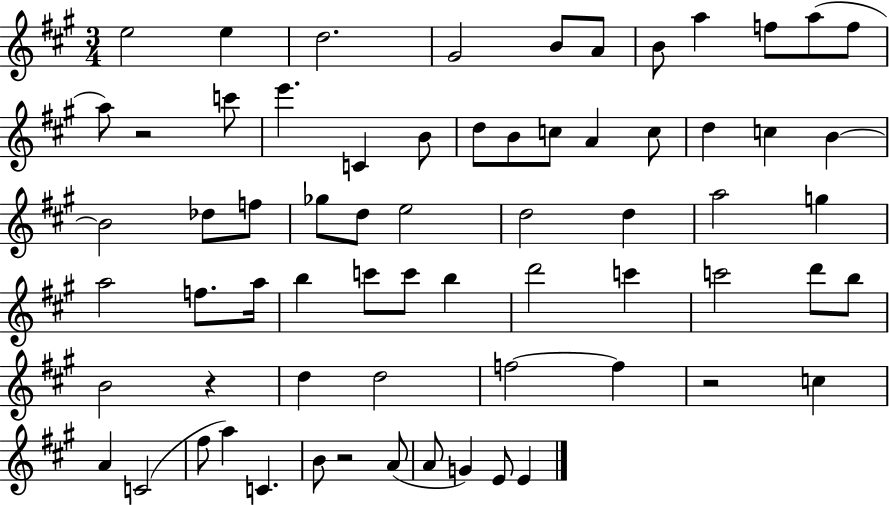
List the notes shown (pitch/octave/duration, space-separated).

E5/h E5/q D5/h. G#4/h B4/e A4/e B4/e A5/q F5/e A5/e F5/e A5/e R/h C6/e E6/q. C4/q B4/e D5/e B4/e C5/e A4/q C5/e D5/q C5/q B4/q B4/h Db5/e F5/e Gb5/e D5/e E5/h D5/h D5/q A5/h G5/q A5/h F5/e. A5/s B5/q C6/e C6/e B5/q D6/h C6/q C6/h D6/e B5/e B4/h R/q D5/q D5/h F5/h F5/q R/h C5/q A4/q C4/h F#5/e A5/q C4/q. B4/e R/h A4/e A4/e G4/q E4/e E4/q